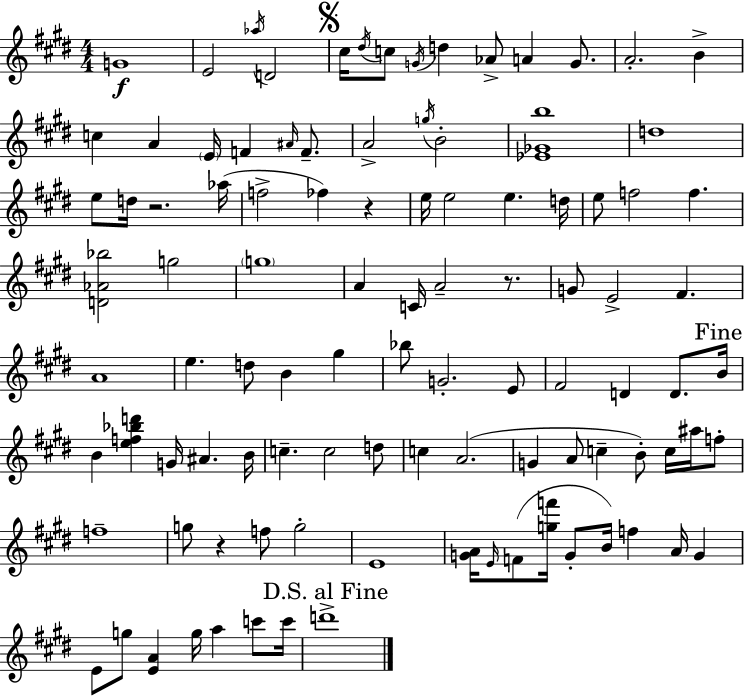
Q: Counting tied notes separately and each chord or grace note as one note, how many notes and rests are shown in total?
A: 101